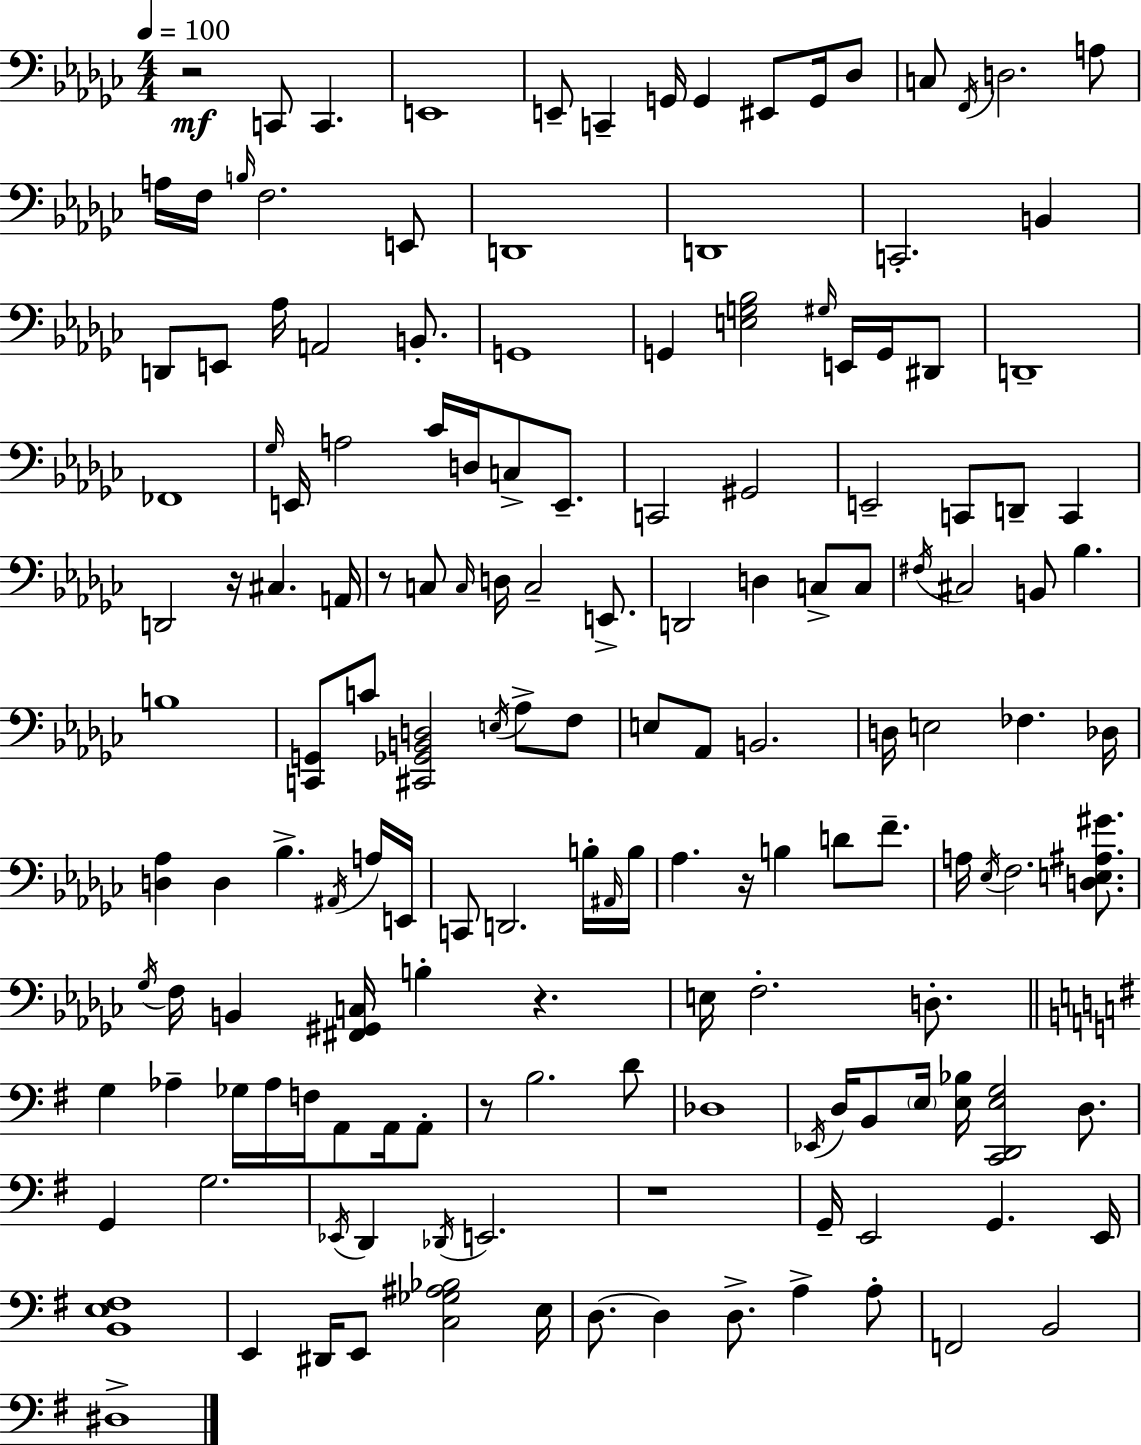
X:1
T:
M:4/4
L:1/8
Q:1/4=100
K:Ebm clef=bass
!mf!z4 =C,, =C,,3 | =E,,8 | !tenuto!=E,, !tenuto!=C,,2 =G,,/2 =G,,2 ^E,, =G,,/2 D, | =C, {/F,,/2} =D,6 =A, |
=A,/2 F,/2 {=B,/2} F,6 =E,, | =D,,8 | =D,,8 | .=C,,6 =B,,2 |
=D,, =E,, A,/2 =A,,4 .=B,,3/2 | =G,,8 | =G,,2 [=E,=G,B,]4 {^G,/2} =E,,/2 =G,,/2 ^D,, | !tenuto!=D,,8 |
_F,,8 | {G,/2} =E,,/2 =A,4 C/2 =D,/2 !accent!=C, !tenuto!=E,,3/2 | =C,,4 ^G,,4 | !tenuto!=E,,4 =C,, !tenuto!=D,, =C,,2 |
=D,,4 z/2 ^C,3 =A,,/2 | z =C, {=C,/2} =D,/2 !tenuto!=C,4 !accent!=E,,3/2 | =D,,4 =D,2 !accent!=C, =C, | {/^F,/2} ^C,4 =B,, _B,3 |
=B,8 | [=C,,=G,,] =C [^C,,_G,,=B,,=D,]4 {/=E,/2} !accent!A, F, | =E, A,, =B,,6 | =D,/2 =E,4 _F,3 _D,/2 |
[=D,A,]2 =D,2 !accent!B,3 {/^A,,/2} =A,/2 =E,,/2 | =C,, =D,,6 .=B,/2 {^A,,/2} =B,/2 | A,3 z/2 =B,2 =D !tenuto!F3/2 | =A,/2 {/E,/2} F,6 [=D,=E,^A,^G]3/2 |
{/G,/2} F,/2 =B,,2 [^F,,^G,,=C,]/2 .=B,2 z3 | =E,/2 .F,6 .=D,3/2 ||
K:G clef=bass
G,2 !tenuto!_A,2 _G,/2 _A,/2 =F,/2 =A,, =A,,/2 .=A,, | z B,6 D | _D,8 | {/_E,,/2} D,/2 B,, =E,/2 [=E,_B,]/2 [C,,D,,=E,G,]4 D,3/2 |
G,,2 G,6 | {/_E,,/2} D,,2 {/_D,,/2} =E,,6 | z8 | !tenuto!G,,/2 E,,4 G,,3 E,,/2 |
[B,,E,F,]8 | E,,2 ^D,,/2 E,, [C,_G,^A,_B,]4 E,/2 | D,3/2- D,2 !accent!D,3/2 !accent!A,2 .A, | =F,,4 B,,4 |
!accent!^D,8 |]